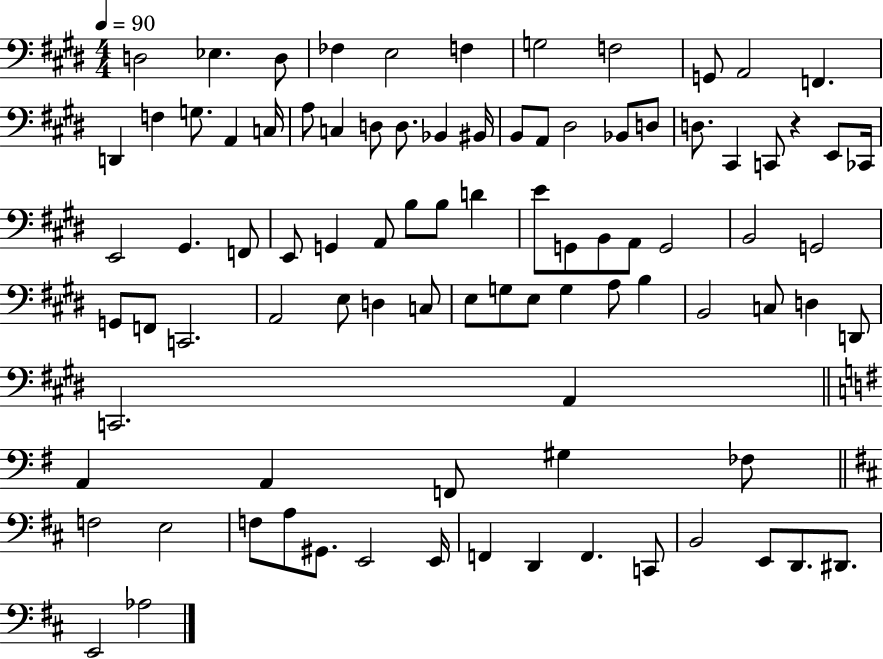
{
  \clef bass
  \numericTimeSignature
  \time 4/4
  \key e \major
  \tempo 4 = 90
  d2 ees4. d8 | fes4 e2 f4 | g2 f2 | g,8 a,2 f,4. | \break d,4 f4 g8. a,4 c16 | a8 c4 d8 d8. bes,4 bis,16 | b,8 a,8 dis2 bes,8 d8 | d8. cis,4 c,8 r4 e,8 ces,16 | \break e,2 gis,4. f,8 | e,8 g,4 a,8 b8 b8 d'4 | e'8 g,8 b,8 a,8 g,2 | b,2 g,2 | \break g,8 f,8 c,2. | a,2 e8 d4 c8 | e8 g8 e8 g4 a8 b4 | b,2 c8 d4 d,8 | \break c,2. a,4 | \bar "||" \break \key g \major a,4 a,4 f,8 gis4 fes8 | \bar "||" \break \key d \major f2 e2 | f8 a8 gis,8. e,2 e,16 | f,4 d,4 f,4. c,8 | b,2 e,8 d,8. dis,8. | \break e,2 aes2 | \bar "|."
}